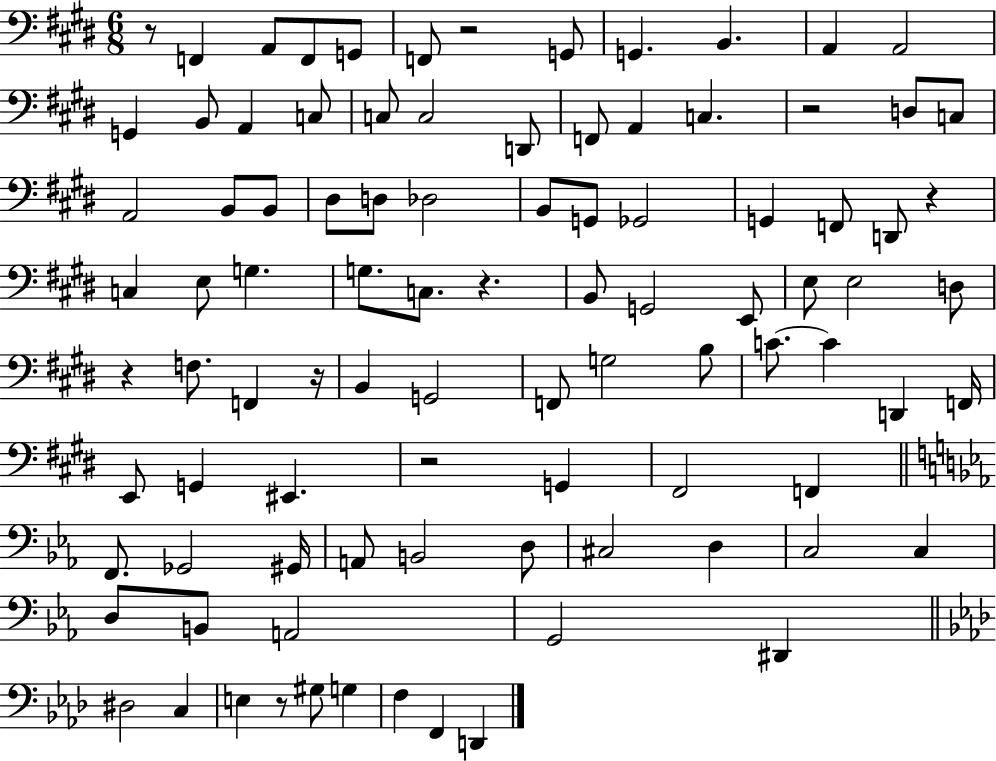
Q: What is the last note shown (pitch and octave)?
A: D2